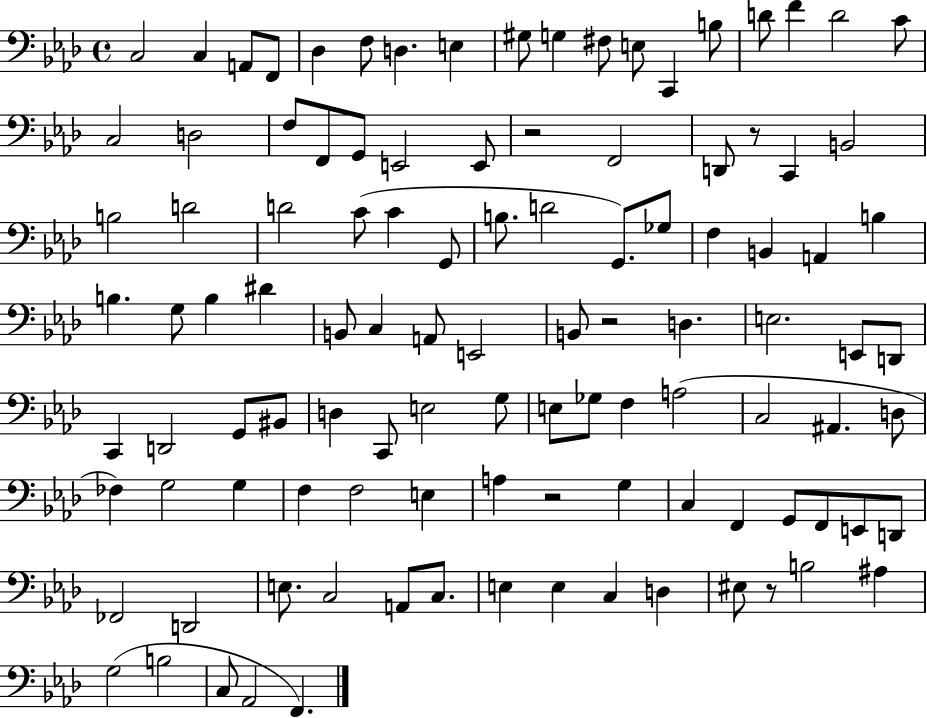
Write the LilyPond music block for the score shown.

{
  \clef bass
  \time 4/4
  \defaultTimeSignature
  \key aes \major
  c2 c4 a,8 f,8 | des4 f8 d4. e4 | gis8 g4 fis8 e8 c,4 b8 | d'8 f'4 d'2 c'8 | \break c2 d2 | f8 f,8 g,8 e,2 e,8 | r2 f,2 | d,8 r8 c,4 b,2 | \break b2 d'2 | d'2 c'8( c'4 g,8 | b8. d'2 g,8.) ges8 | f4 b,4 a,4 b4 | \break b4. g8 b4 dis'4 | b,8 c4 a,8 e,2 | b,8 r2 d4. | e2. e,8 d,8 | \break c,4 d,2 g,8 bis,8 | d4 c,8 e2 g8 | e8 ges8 f4 a2( | c2 ais,4. d8 | \break fes4) g2 g4 | f4 f2 e4 | a4 r2 g4 | c4 f,4 g,8 f,8 e,8 d,8 | \break fes,2 d,2 | e8. c2 a,8 c8. | e4 e4 c4 d4 | eis8 r8 b2 ais4 | \break g2( b2 | c8 aes,2 f,4.) | \bar "|."
}